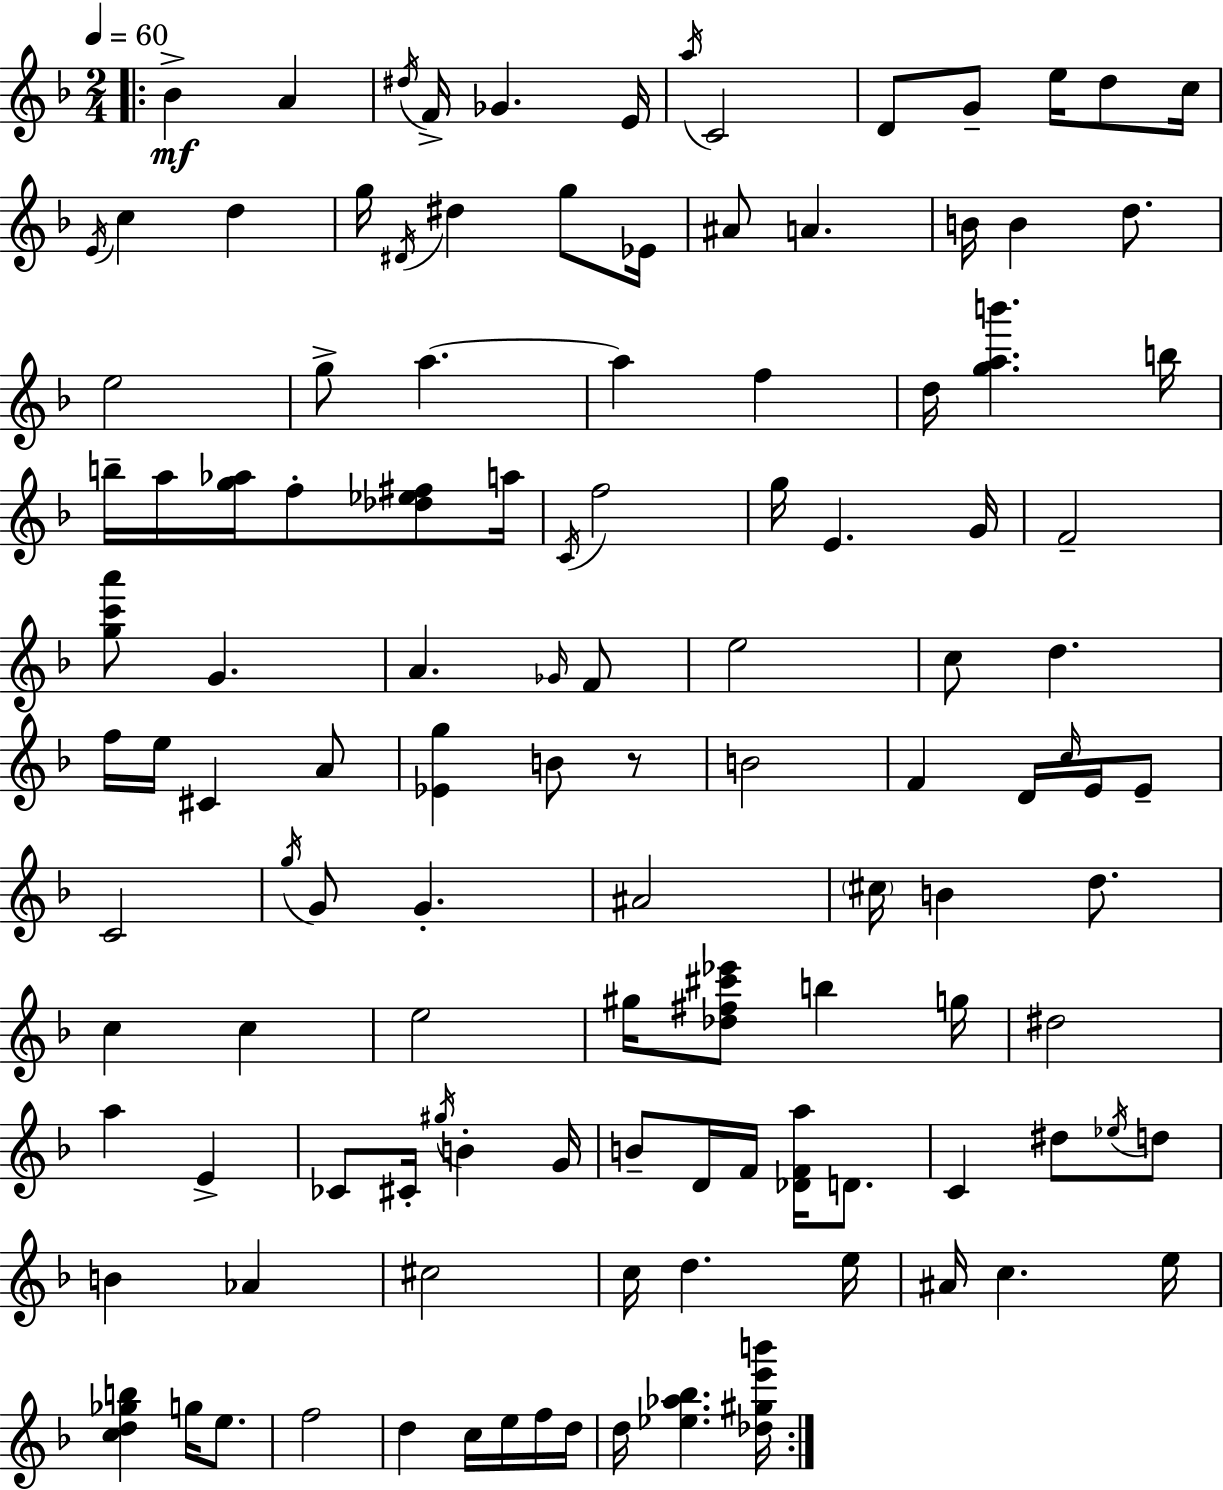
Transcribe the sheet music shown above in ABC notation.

X:1
T:
M:2/4
L:1/8
Q:1/4=60
K:Dm
|: !mf!!accent!B2 A2 | {/^d/2} !accent!F/2 _G3 E/2 | {/a/2} C4 | D !tenuto!G e/2 d c/2 |
{/E/2} c2 d2 | g/2 {/^D/2} ^d2 g _E/2 | ^A =A3 | =B/2 =B2 d3/2 |
e4 | !accent!g a3- | a2 f2 | d/2 [ga=b']3 =b/2 |
!tenuto!=b/2 a/2 [g_a]/2 .f [_d_e^f] =a/2 | {/C/2} f4 | g/2 E3 G/2 | !tenuto!F4 |
[gc'a'] G3 | A3 {_G/2} F | e4 | c d3 |
f/2 e/2 ^C2 A | [_Eg]2 =B z | =B4 | F2 D/2 {c/2} E/2 !tenuto!E |
C4 | {/g/2} G .G3 | ^A4 | ^c/2 =B2 d3/2 |
c2 c2 | e4 | ^g/2 [_d^f^c'_e'] =b2 =g/2 | ^d4 |
a2 !accent!E2 | _C .^C/2 {/^g/2} .=B2 =G/2 | !tenuto!=B D/2 F/2 [_DFa]/2 =D3/2 | C2 ^d {/_e/2} =d |
=B2 _A2 | ^c4 | c/2 d3 e/2 | ^A/2 c3 e/2 |
[cd_g=b]2 =g/2 e3/2 | f4 | d2 c/2 e/2 f/2 d/2 | d/2 [_e_ab]3 [_d^g=e'=b']/2 :|